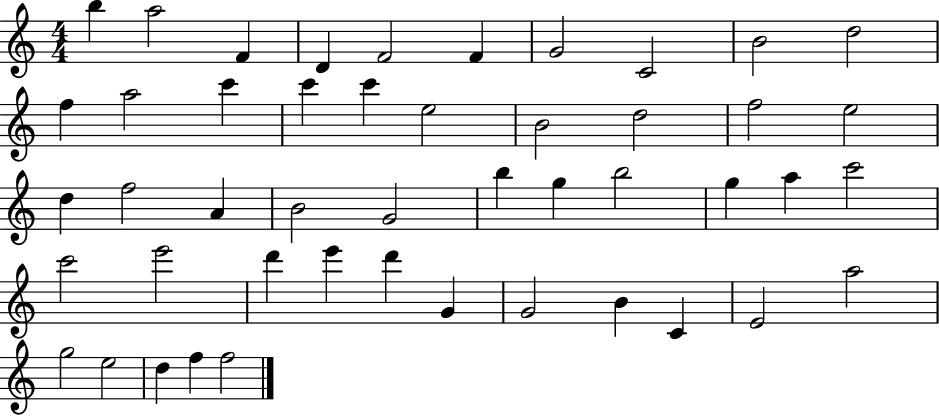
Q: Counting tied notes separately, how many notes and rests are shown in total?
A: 47